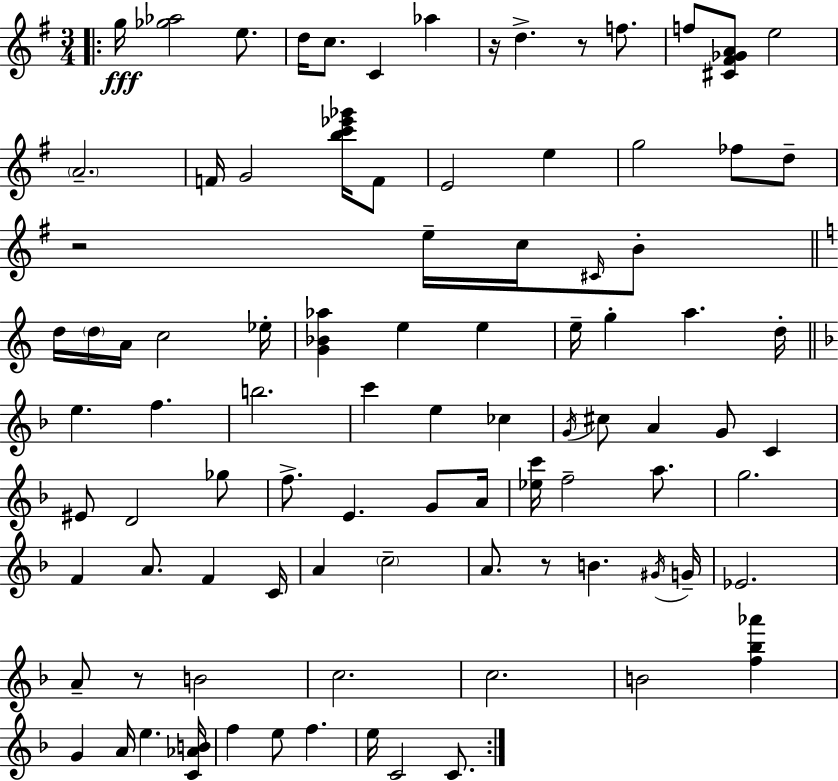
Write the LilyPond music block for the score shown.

{
  \clef treble
  \numericTimeSignature
  \time 3/4
  \key g \major
  \repeat volta 2 { \bar ".|:" g''16\fff <ges'' aes''>2 e''8. | d''16 c''8. c'4 aes''4 | r16 d''4.-> r8 f''8. | f''8 <cis' fis' ges' a'>8 e''2 | \break \parenthesize a'2.-- | f'16 g'2 <b'' c''' ees''' ges'''>16 f'8 | e'2 e''4 | g''2 fes''8 d''8-- | \break r2 e''16-- c''16 \grace { cis'16 } b'8-. | \bar "||" \break \key c \major d''16 \parenthesize d''16 a'16 c''2 ees''16-. | <g' bes' aes''>4 e''4 e''4 | e''16-- g''4-. a''4. d''16-. | \bar "||" \break \key f \major e''4. f''4. | b''2. | c'''4 e''4 ces''4 | \acciaccatura { g'16 } cis''8 a'4 g'8 c'4 | \break eis'8 d'2 ges''8 | f''8.-> e'4. g'8 a'16 | <ees'' c'''>16 f''2-- a''8. | g''2. | \break f'4 a'8. f'4 c'16 | a'4 \parenthesize c''2-- | a'8. r8 b'4. \acciaccatura { gis'16 } g'16-- | ees'2. | \break a'8-- r8 b'2 | c''2. | c''2. | b'2 <f'' bes'' aes'''>4 | \break g'4 a'16 e''4. <c' aes' b'>16 | f''4 e''8 f''4. | e''16 c'2 c'8. | }
}